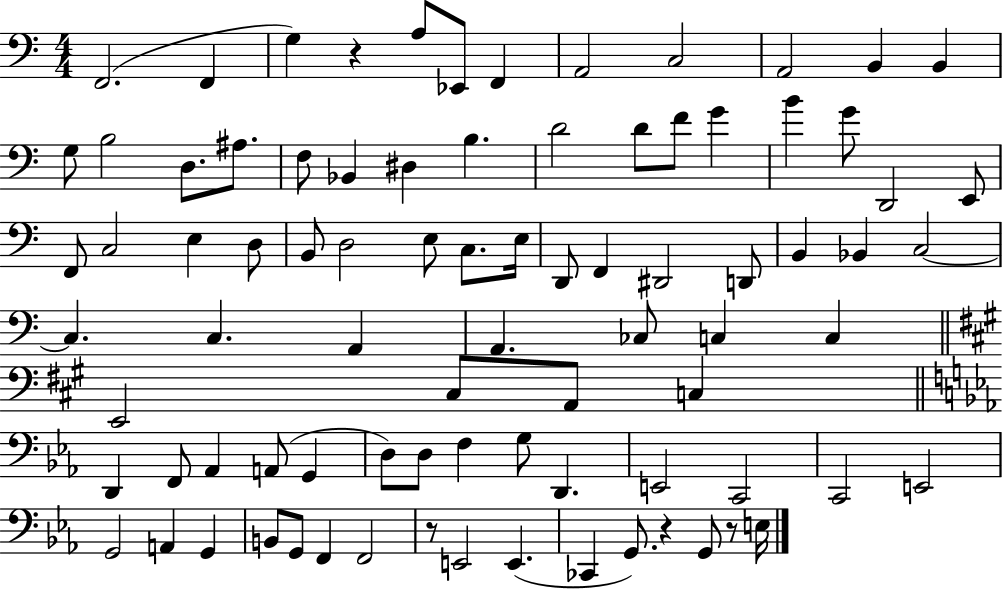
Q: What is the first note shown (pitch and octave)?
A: F2